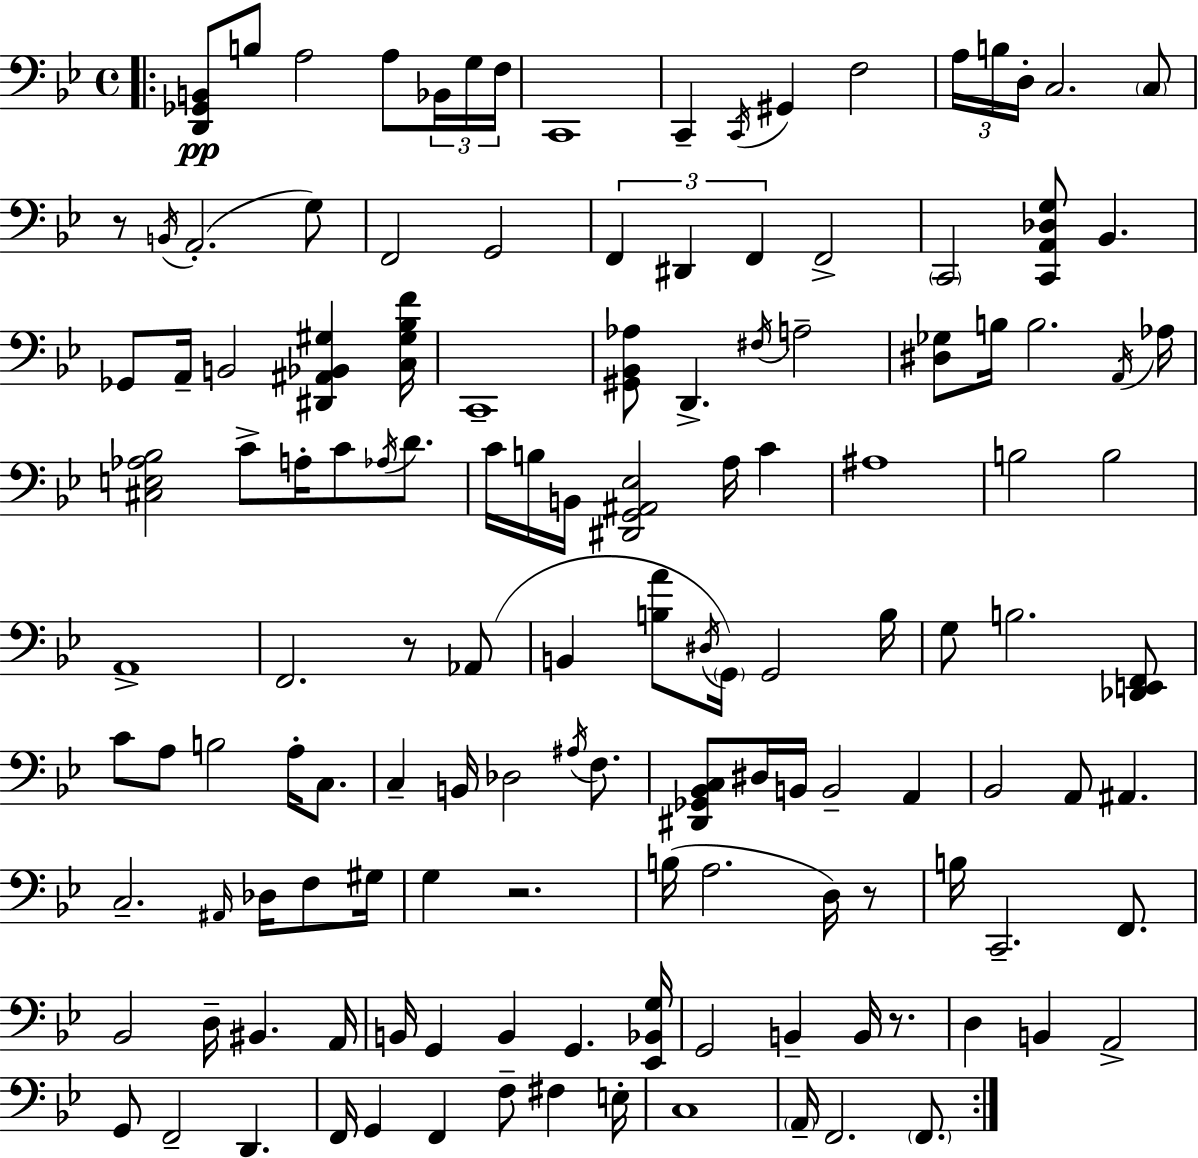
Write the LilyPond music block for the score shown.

{
  \clef bass
  \time 4/4
  \defaultTimeSignature
  \key g \minor
  \repeat volta 2 { \bar ".|:" <d, ges, b,>8\pp b8 a2 a8 \tuplet 3/2 { bes,16 g16 f16 } | c,1 | c,4-- \acciaccatura { c,16 } gis,4 f2 | \tuplet 3/2 { a16 b16 d16-. } c2. \parenthesize c8 | \break r8 \acciaccatura { b,16 }( a,2.-. g8) | f,2 g,2 | \tuplet 3/2 { f,4 dis,4 f,4 } f,2-> | \parenthesize c,2 <c, a, des g>8 bes,4. | \break ges,8 a,16-- b,2 <dis, ais, bes, gis>4 <c gis bes f'>16 | c,1-- | <gis, bes, aes>8 d,4.-> \acciaccatura { fis16 } a2-- | <dis ges>8 b16 b2. \acciaccatura { a,16 } aes16 | \break <cis e aes bes>2 c'8-> a16-. c'8 \acciaccatura { aes16 } d'8. | c'16 b16 b,16 <dis, g, ais, ees>2 a16 c'4 | ais1 | b2 b2 | \break a,1-> | f,2. r8 aes,8( | b,4 <b a'>8 \acciaccatura { dis16 }) \parenthesize g,16 g,2 b16 | g8 b2. <des, e, f,>8 | \break c'8 a8 b2 a16-. c8. | c4-- b,16 des2 \acciaccatura { ais16 } f8. | <dis, ges, bes, c>8 dis16 b,16 b,2-- a,4 | bes,2 a,8 ais,4. | \break c2.-- \grace { ais,16 } des16 f8 gis16 | g4 r2. | b16( a2. d16) r8 | b16 c,2.-- f,8. | \break bes,2 d16-- bis,4. a,16 | b,16 g,4 b,4 g,4. <ees, bes, g>16 | g,2 b,4-- b,16 r8. | d4 b,4 a,2-> | \break g,8 f,2-- d,4. | f,16 g,4 f,4 f8-- fis4 e16-. | c1 | \parenthesize a,16-- f,2. \parenthesize f,8. | \break }
}